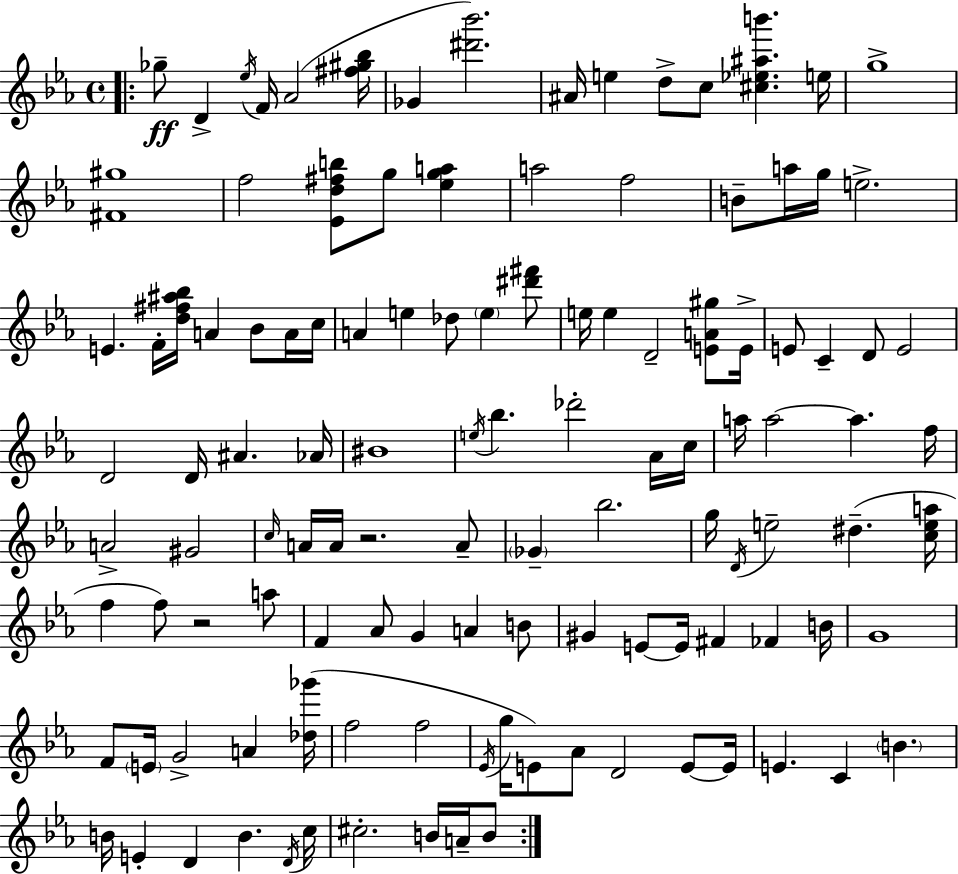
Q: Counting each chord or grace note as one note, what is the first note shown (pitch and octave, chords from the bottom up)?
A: Gb5